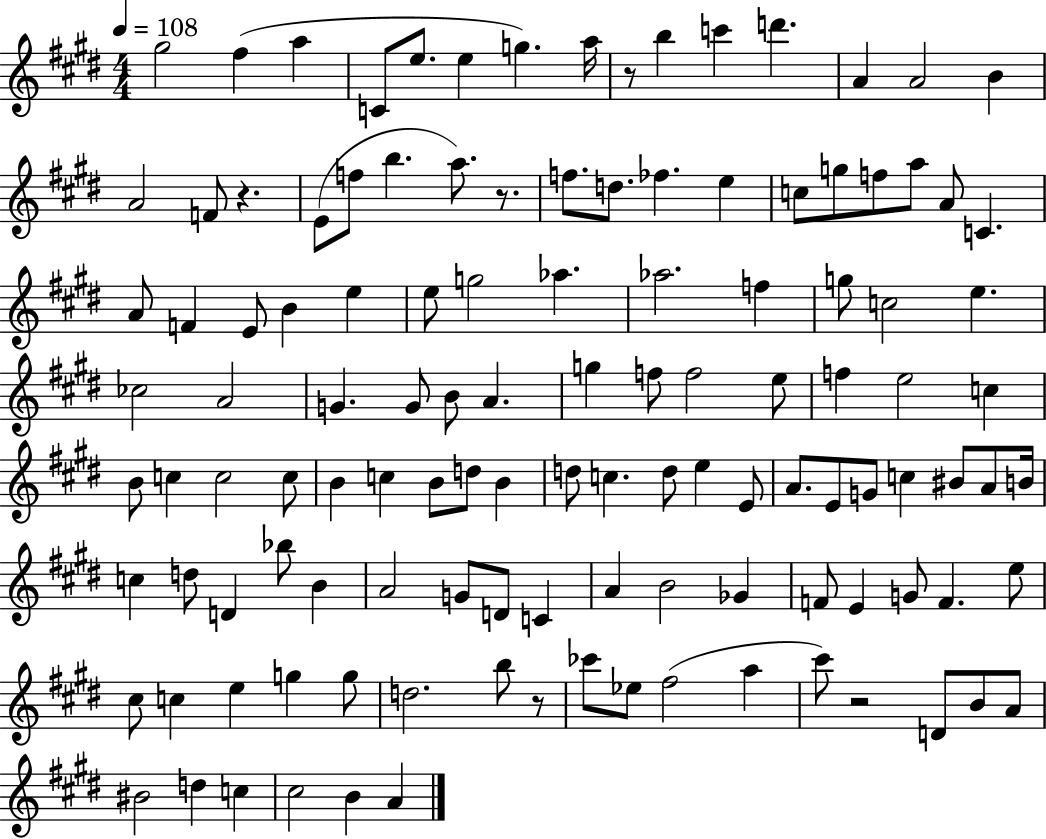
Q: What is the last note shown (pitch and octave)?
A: A4